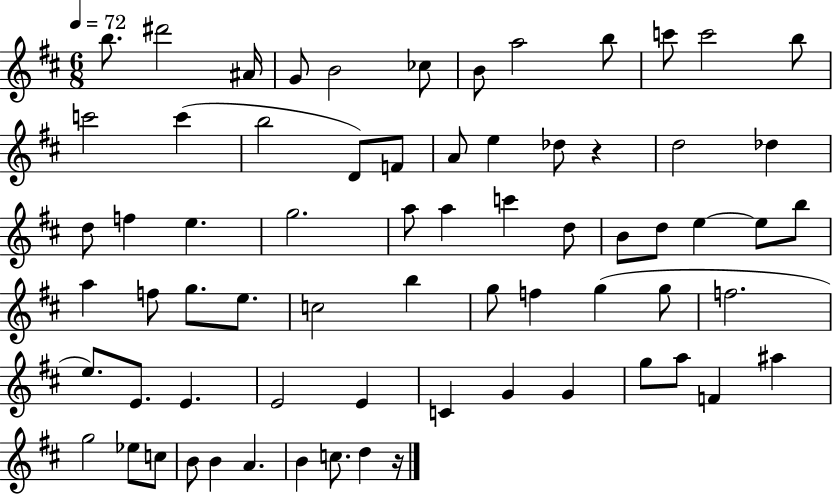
X:1
T:
M:6/8
L:1/8
Q:1/4=72
K:D
b3/2 ^d'4 ^A/2 | G B4 _c | B a4 b | =c' =c'4 b |
=c'4 (=c'2 | b4 D) =F | A e2 _d z2 | d4 _d2 |
d =f2 e3 | g6 | a a2 =c'2 d | B d e2- e b |
a2 =f g3/2 e3/2 | =c4 b2 | g =f2 (g2 g | =f6 |
e3/2) E3/2 E3 | E4 E2 | =C2 G2 G2 | g a =F2 ^a2 |
g4 _e =c | B B2 A3 | B2 =c3/2 d2 z/2 |]